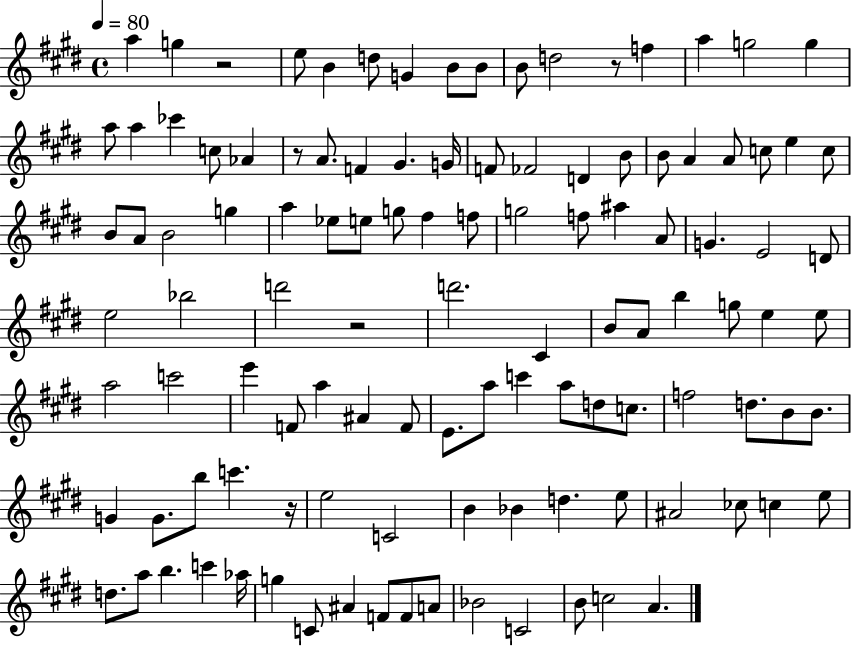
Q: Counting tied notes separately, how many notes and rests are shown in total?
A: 113